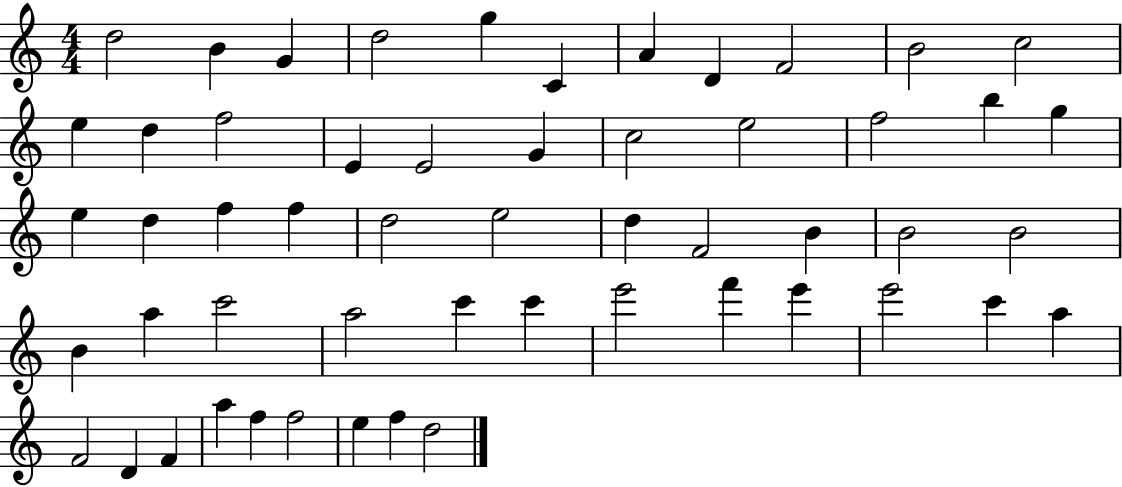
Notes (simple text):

D5/h B4/q G4/q D5/h G5/q C4/q A4/q D4/q F4/h B4/h C5/h E5/q D5/q F5/h E4/q E4/h G4/q C5/h E5/h F5/h B5/q G5/q E5/q D5/q F5/q F5/q D5/h E5/h D5/q F4/h B4/q B4/h B4/h B4/q A5/q C6/h A5/h C6/q C6/q E6/h F6/q E6/q E6/h C6/q A5/q F4/h D4/q F4/q A5/q F5/q F5/h E5/q F5/q D5/h